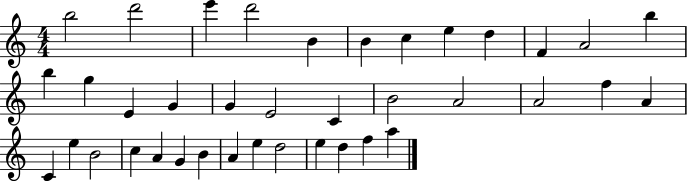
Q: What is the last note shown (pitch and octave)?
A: A5